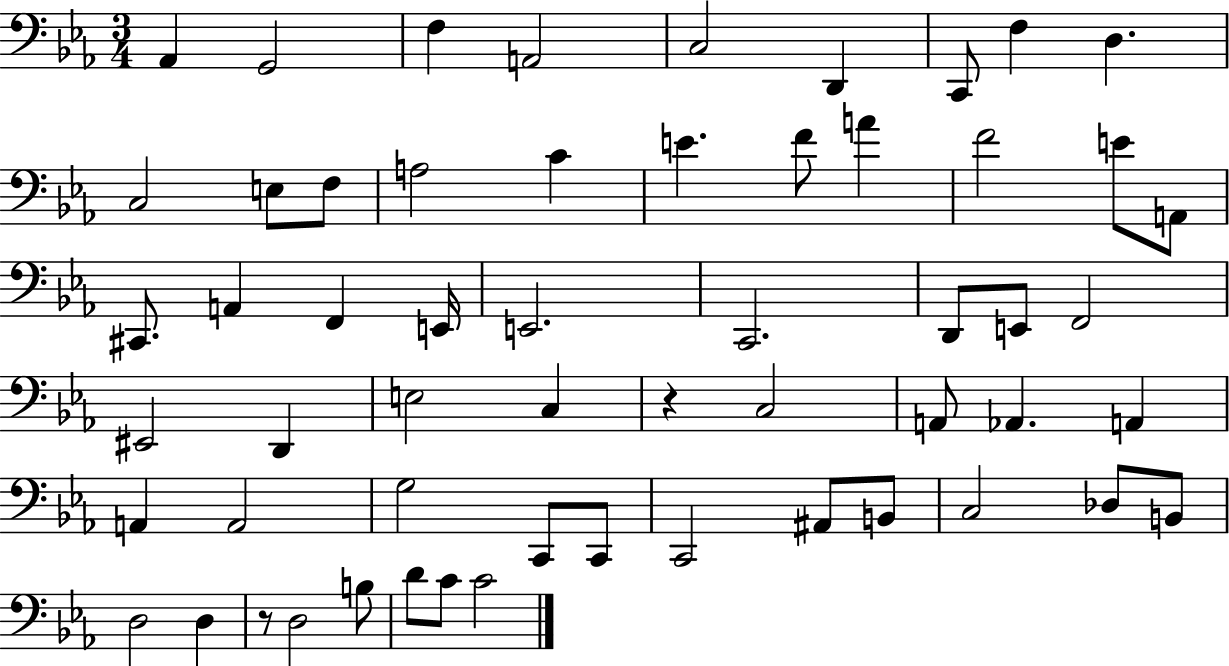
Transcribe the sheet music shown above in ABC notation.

X:1
T:
M:3/4
L:1/8
K:Eb clef=bass
A,,2 G,,4 | F,2 =A,,4 | C,4 D,,2 | C,, F,2 D,3 |
C,4 =E, F, | =A,4 C2 | =E3 F =A2 | F4 =E =A,, |
^C,,3/2 =A,,2 F,,2 =E,,/2 | =E,,6 | C,,6 | D,, =E,, F,,4 |
^E,,4 D,,2 | =E,4 C,2 | z2 C,4 | =A,, _A,,3 =A,,2 |
=A,,2 =A,,4 | G,4 C,, C,, | C,,4 ^A,, =B,, | C,4 _D, =B,, |
D,4 D,2 | z D,4 =B, | D C C4 |]